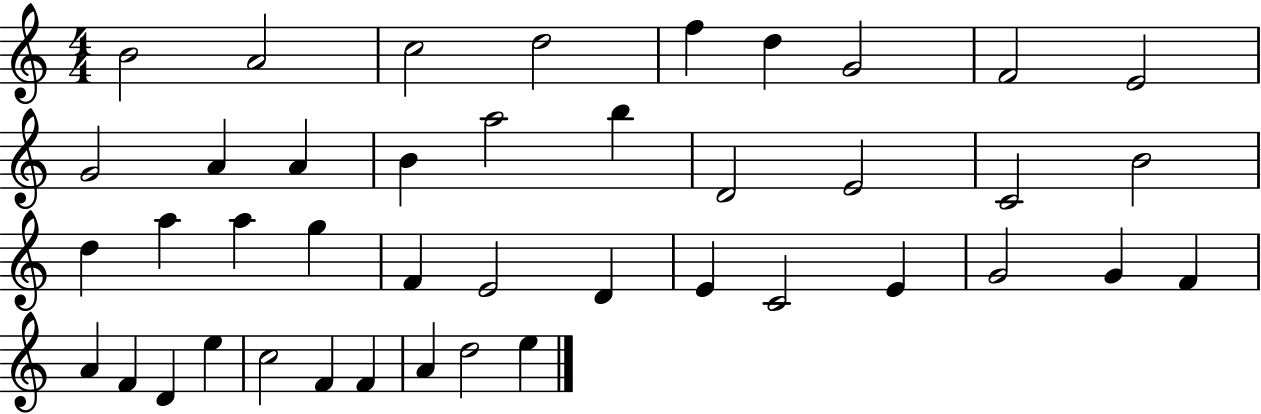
B4/h A4/h C5/h D5/h F5/q D5/q G4/h F4/h E4/h G4/h A4/q A4/q B4/q A5/h B5/q D4/h E4/h C4/h B4/h D5/q A5/q A5/q G5/q F4/q E4/h D4/q E4/q C4/h E4/q G4/h G4/q F4/q A4/q F4/q D4/q E5/q C5/h F4/q F4/q A4/q D5/h E5/q